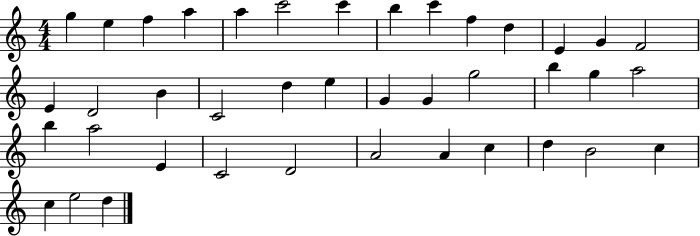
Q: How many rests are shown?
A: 0